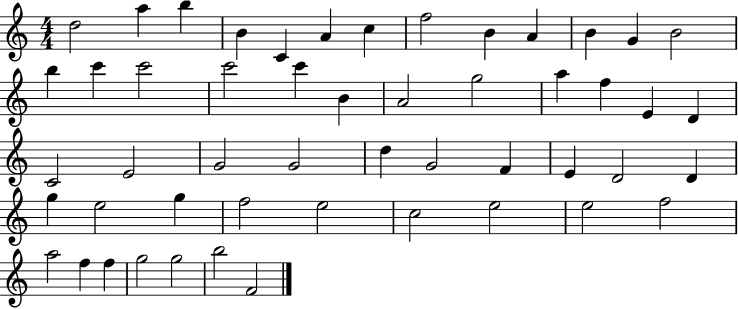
D5/h A5/q B5/q B4/q C4/q A4/q C5/q F5/h B4/q A4/q B4/q G4/q B4/h B5/q C6/q C6/h C6/h C6/q B4/q A4/h G5/h A5/q F5/q E4/q D4/q C4/h E4/h G4/h G4/h D5/q G4/h F4/q E4/q D4/h D4/q G5/q E5/h G5/q F5/h E5/h C5/h E5/h E5/h F5/h A5/h F5/q F5/q G5/h G5/h B5/h F4/h